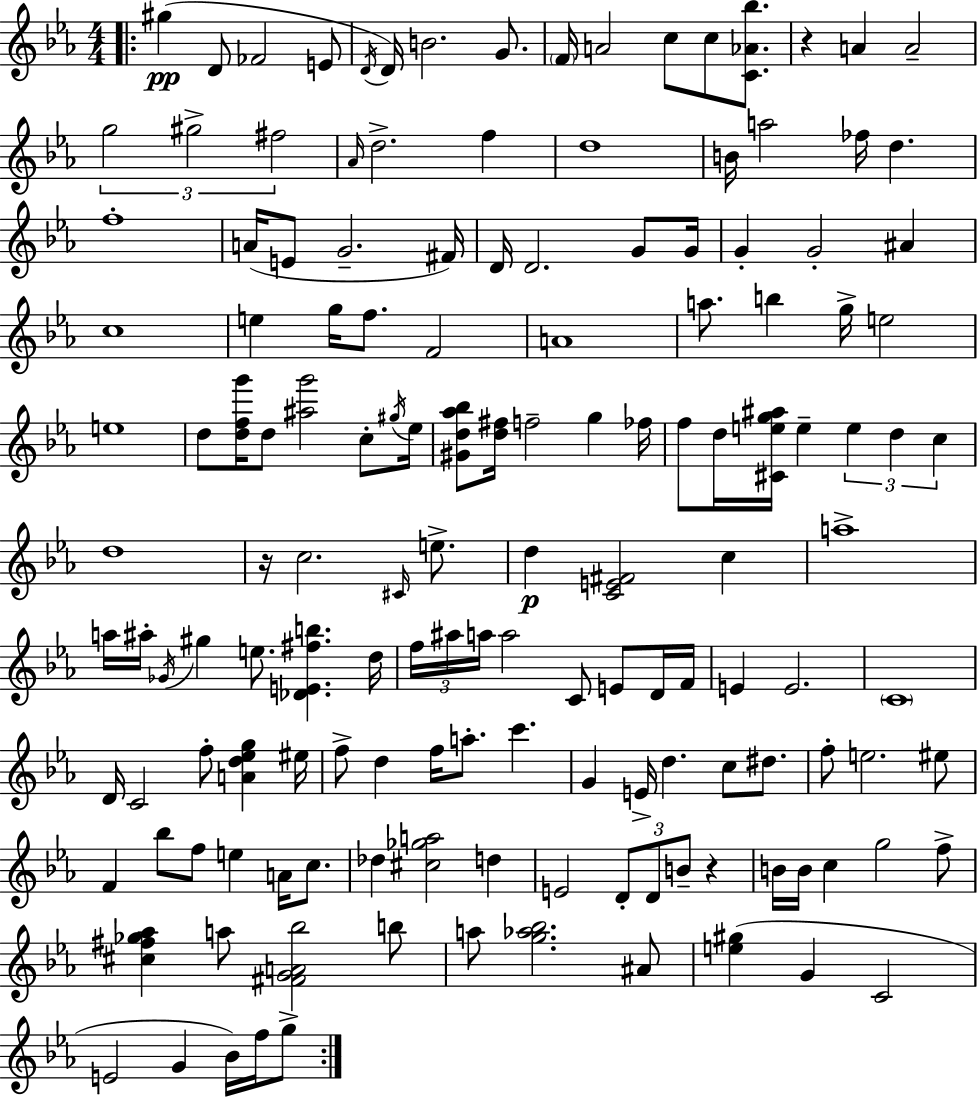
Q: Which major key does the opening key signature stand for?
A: Eb major